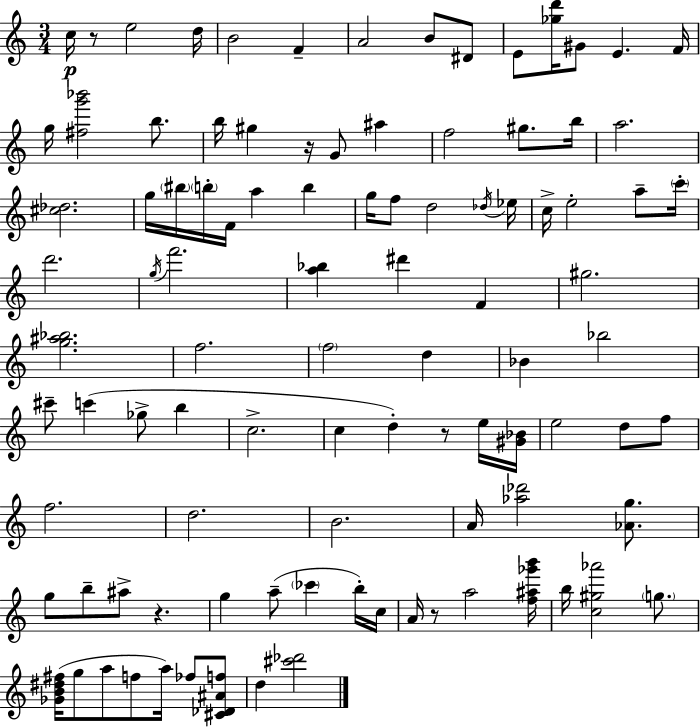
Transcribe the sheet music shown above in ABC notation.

X:1
T:
M:3/4
L:1/8
K:C
!p!c/2 z e4 d/2 | B4 !tenuto!F2 | A4 B ^D | E [_gd']/2 ^G E3 F/2 |
g/2 [^fg'_b']4 =b3/2 | b/2 ^g2 z/2 =G ^a2 | f4 ^g3/2 b/2 | a6 |
[^c_d]6 | g/2 ^b/2 .=b/2 F/2 a2 =b2 | g/2 f d4 {/_d/2} _e/2 | !accent!c/2 .e4 !tenuto!a .c'/2 |
d'6 | {/g/2} f'6 | [a_b]2 ^d'2 F2 | ^g6 |
[g^a_b]6 | f6 | f4 d2 | _B2 _b4 |
!tenuto!^c' (=c'2 !accent!_g b2 | !accent!c6 | c2 .d2) z e/2 [^G_B]/2 | e4 d f |
f6 | d6 | B6 | A/2 [_a_d']4 [_Ag]3/2 |
g !tenuto!b !accent!^a z3 | g2 (!tenuto!a _c'2 .b/2) =c/2 | A/2 z a4 [f^a_g'b']/2 | b/2 [c^g_a']4 =g3/2 |
([_GB^d^f]/2 =g a =f a/2) _f [^C_D^A=f] | d2 [^c'_d']4 |]